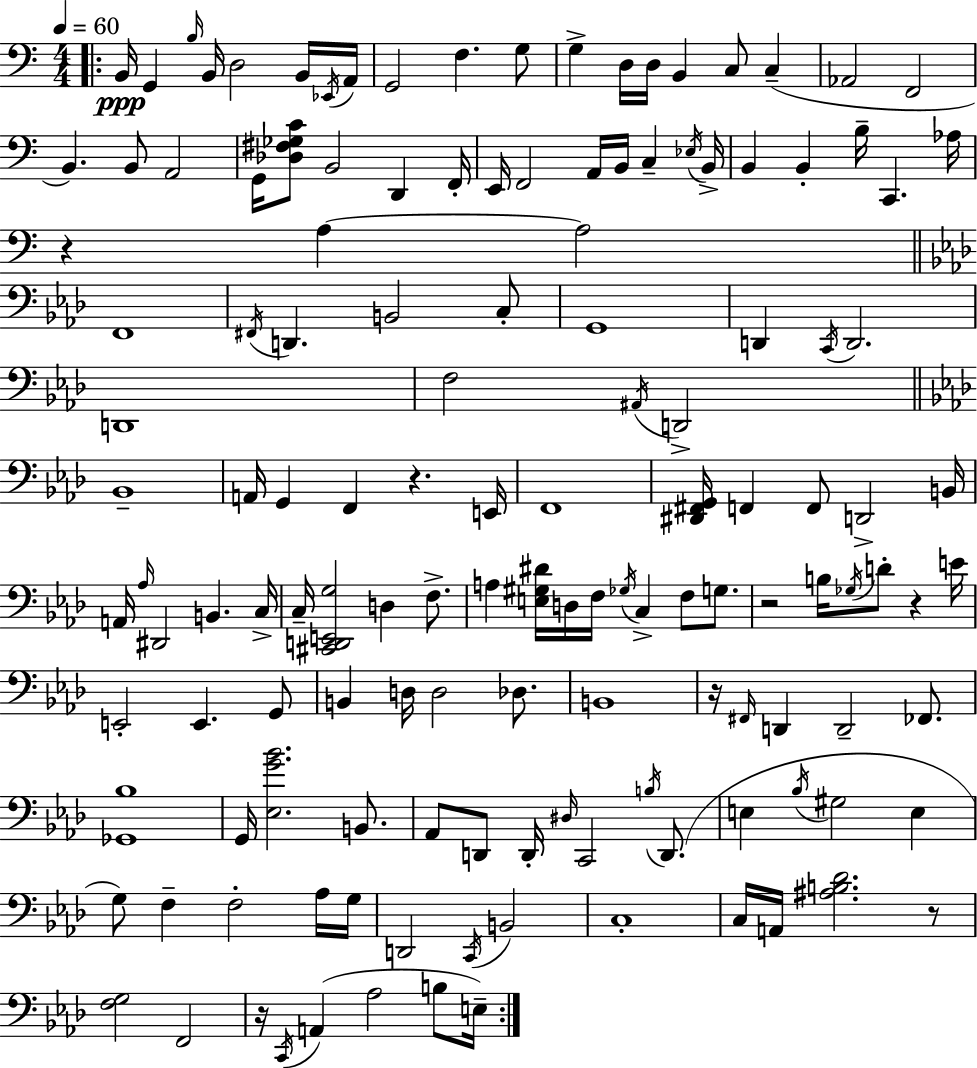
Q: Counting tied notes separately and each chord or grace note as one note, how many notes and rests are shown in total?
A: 139